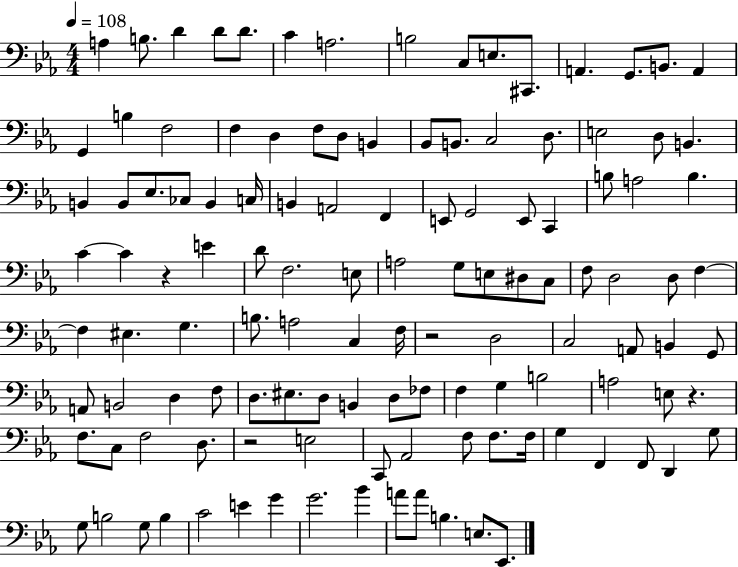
{
  \clef bass
  \numericTimeSignature
  \time 4/4
  \key ees \major
  \tempo 4 = 108
  a4 b8. d'4 d'8 d'8. | c'4 a2. | b2 c8 e8. cis,8. | a,4. g,8. b,8. a,4 | \break g,4 b4 f2 | f4 d4 f8 d8 b,4 | bes,8 b,8. c2 d8. | e2 d8 b,4. | \break b,4 b,8 ees8. ces8 b,4 c16 | b,4 a,2 f,4 | e,8 g,2 e,8 c,4 | b8 a2 b4. | \break c'4~ c'4 r4 e'4 | d'8 f2. e8 | a2 g8 e8 dis8 c8 | f8 d2 d8 f4~ | \break f4 eis4. g4. | b8. a2 c4 f16 | r2 d2 | c2 a,8 b,4 g,8 | \break a,8 b,2 d4 f8 | d8. eis8. d8 b,4 d8 fes8 | f4 g4 b2 | a2 e8 r4. | \break f8. c8 f2 d8. | r2 e2 | c,8 aes,2 f8 f8. f16 | g4 f,4 f,8 d,4 g8 | \break g8 b2 g8 b4 | c'2 e'4 g'4 | g'2. bes'4 | a'8 a'8 b4. e8. ees,8. | \break \bar "|."
}